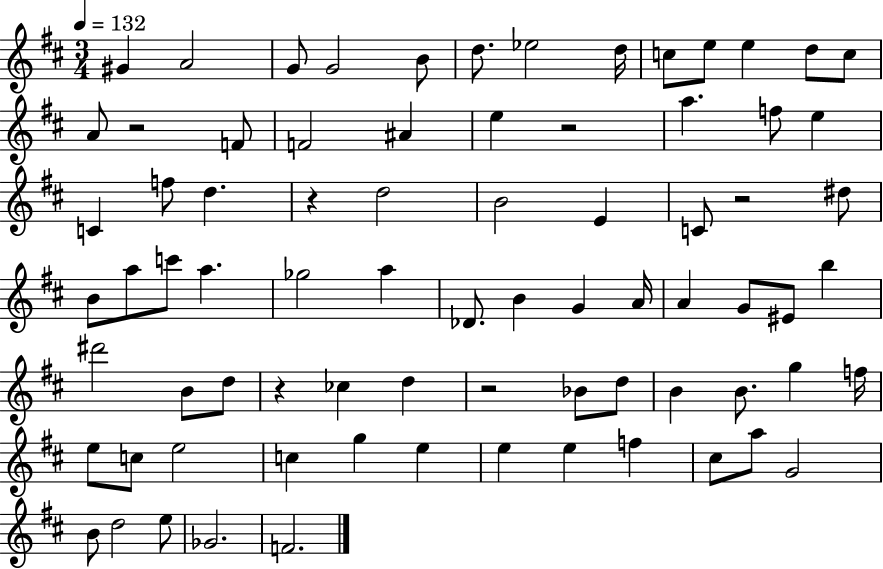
{
  \clef treble
  \numericTimeSignature
  \time 3/4
  \key d \major
  \tempo 4 = 132
  gis'4 a'2 | g'8 g'2 b'8 | d''8. ees''2 d''16 | c''8 e''8 e''4 d''8 c''8 | \break a'8 r2 f'8 | f'2 ais'4 | e''4 r2 | a''4. f''8 e''4 | \break c'4 f''8 d''4. | r4 d''2 | b'2 e'4 | c'8 r2 dis''8 | \break b'8 a''8 c'''8 a''4. | ges''2 a''4 | des'8. b'4 g'4 a'16 | a'4 g'8 eis'8 b''4 | \break dis'''2 b'8 d''8 | r4 ces''4 d''4 | r2 bes'8 d''8 | b'4 b'8. g''4 f''16 | \break e''8 c''8 e''2 | c''4 g''4 e''4 | e''4 e''4 f''4 | cis''8 a''8 g'2 | \break b'8 d''2 e''8 | ges'2. | f'2. | \bar "|."
}